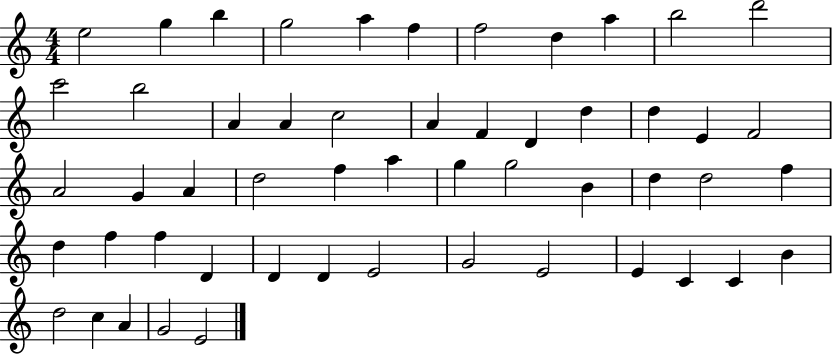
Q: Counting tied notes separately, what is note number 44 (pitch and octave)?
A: E4